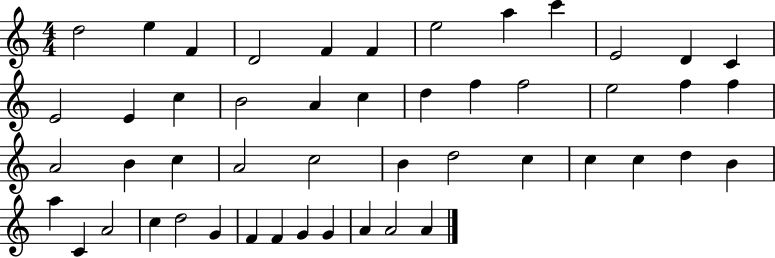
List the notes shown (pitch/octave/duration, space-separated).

D5/h E5/q F4/q D4/h F4/q F4/q E5/h A5/q C6/q E4/h D4/q C4/q E4/h E4/q C5/q B4/h A4/q C5/q D5/q F5/q F5/h E5/h F5/q F5/q A4/h B4/q C5/q A4/h C5/h B4/q D5/h C5/q C5/q C5/q D5/q B4/q A5/q C4/q A4/h C5/q D5/h G4/q F4/q F4/q G4/q G4/q A4/q A4/h A4/q